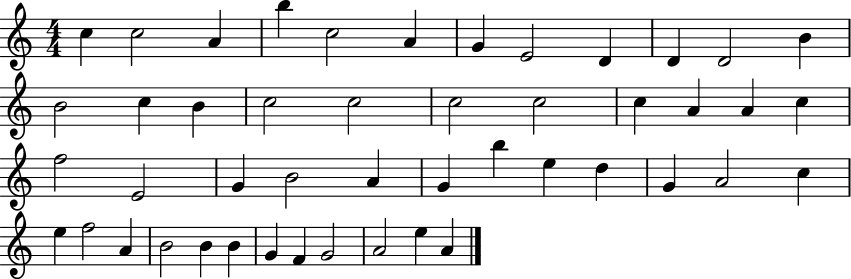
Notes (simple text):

C5/q C5/h A4/q B5/q C5/h A4/q G4/q E4/h D4/q D4/q D4/h B4/q B4/h C5/q B4/q C5/h C5/h C5/h C5/h C5/q A4/q A4/q C5/q F5/h E4/h G4/q B4/h A4/q G4/q B5/q E5/q D5/q G4/q A4/h C5/q E5/q F5/h A4/q B4/h B4/q B4/q G4/q F4/q G4/h A4/h E5/q A4/q